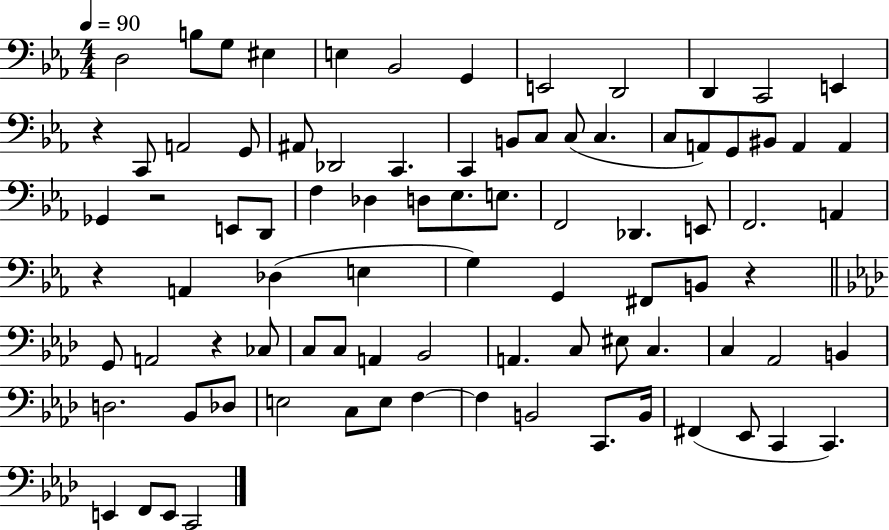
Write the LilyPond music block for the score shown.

{
  \clef bass
  \numericTimeSignature
  \time 4/4
  \key ees \major
  \tempo 4 = 90
  d2 b8 g8 eis4 | e4 bes,2 g,4 | e,2 d,2 | d,4 c,2 e,4 | \break r4 c,8 a,2 g,8 | ais,8 des,2 c,4. | c,4 b,8 c8 c8( c4. | c8 a,8) g,8 bis,8 a,4 a,4 | \break ges,4 r2 e,8 d,8 | f4 des4 d8 ees8. e8. | f,2 des,4. e,8 | f,2. a,4 | \break r4 a,4 des4( e4 | g4) g,4 fis,8 b,8 r4 | \bar "||" \break \key f \minor g,8 a,2 r4 ces8 | c8 c8 a,4 bes,2 | a,4. c8 eis8 c4. | c4 aes,2 b,4 | \break d2. bes,8 des8 | e2 c8 e8 f4~ | f4 b,2 c,8. b,16 | fis,4( ees,8 c,4 c,4.) | \break e,4 f,8 e,8 c,2 | \bar "|."
}